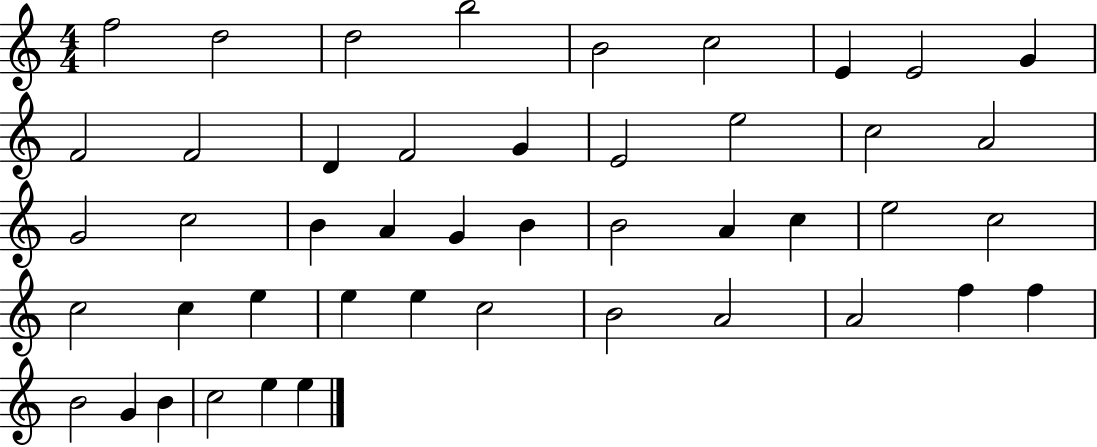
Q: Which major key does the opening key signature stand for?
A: C major